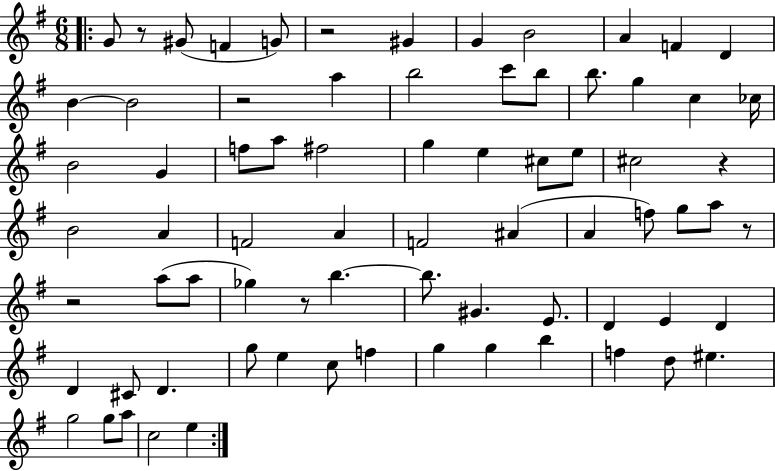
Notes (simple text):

G4/e R/e G#4/e F4/q G4/e R/h G#4/q G4/q B4/h A4/q F4/q D4/q B4/q B4/h R/h A5/q B5/h C6/e B5/e B5/e. G5/q C5/q Cb5/s B4/h G4/q F5/e A5/e F#5/h G5/q E5/q C#5/e E5/e C#5/h R/q B4/h A4/q F4/h A4/q F4/h A#4/q A4/q F5/e G5/e A5/e R/e R/h A5/e A5/e Gb5/q R/e B5/q. B5/e. G#4/q. E4/e. D4/q E4/q D4/q D4/q C#4/e D4/q. G5/e E5/q C5/e F5/q G5/q G5/q B5/q F5/q D5/e E#5/q. G5/h G5/e A5/e C5/h E5/q